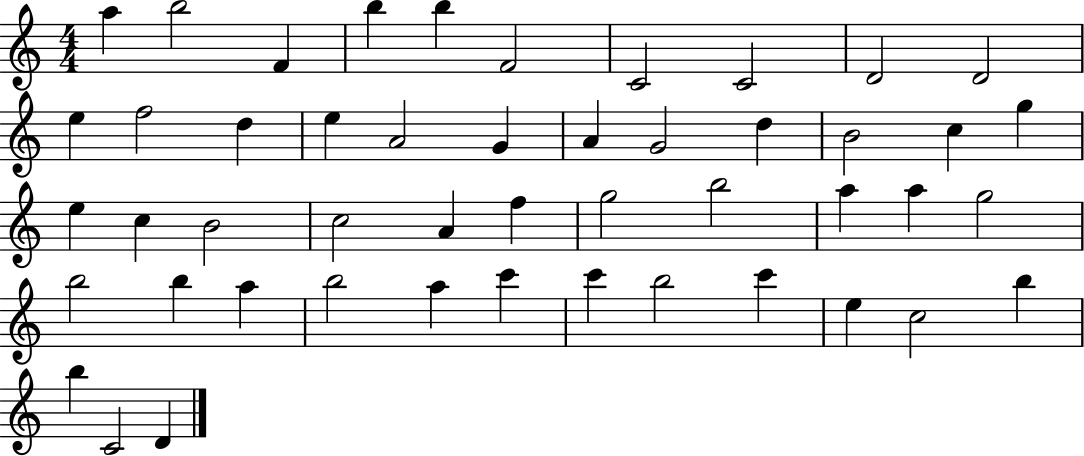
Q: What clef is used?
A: treble